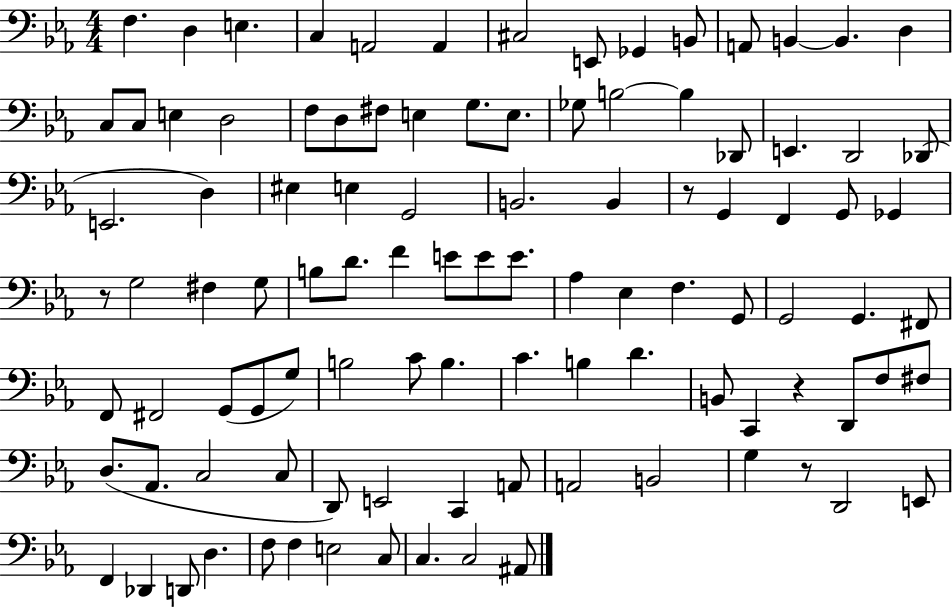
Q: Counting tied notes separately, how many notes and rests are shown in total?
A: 102